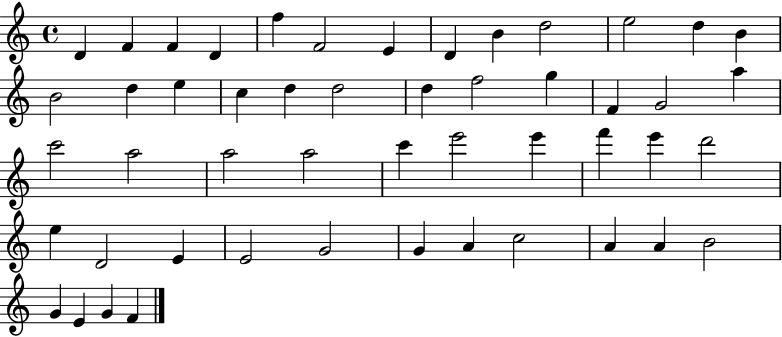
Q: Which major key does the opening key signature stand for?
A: C major